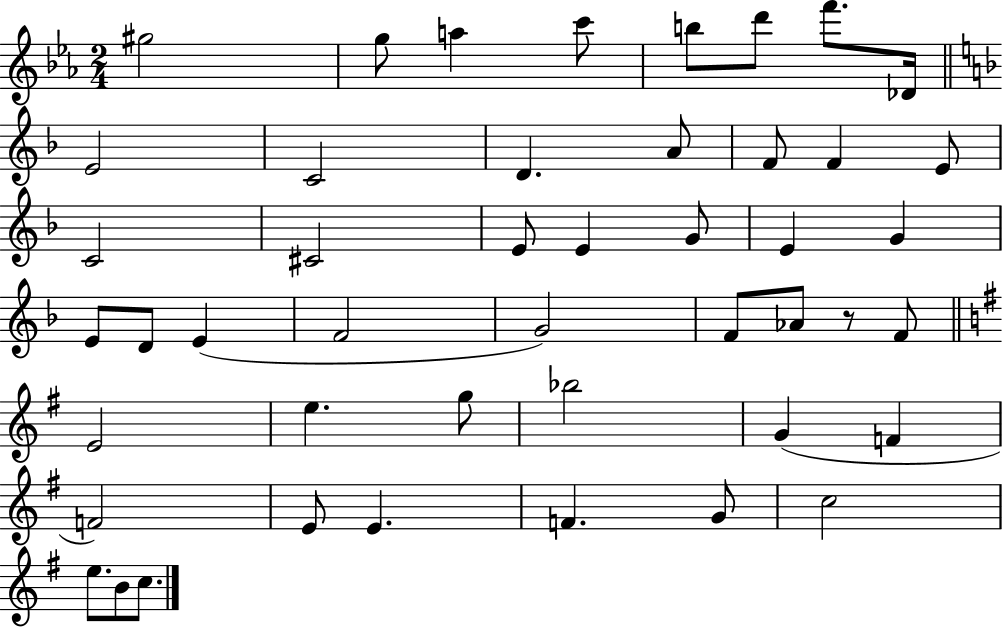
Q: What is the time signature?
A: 2/4